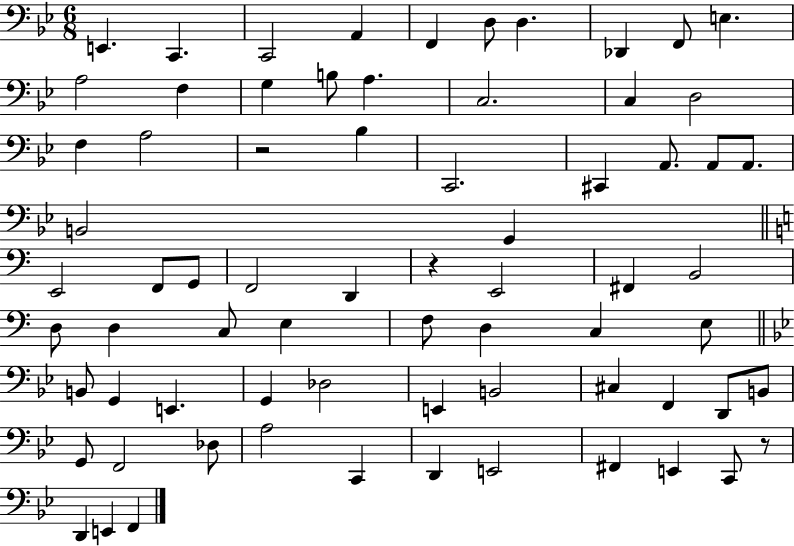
E2/q. C2/q. C2/h A2/q F2/q D3/e D3/q. Db2/q F2/e E3/q. A3/h F3/q G3/q B3/e A3/q. C3/h. C3/q D3/h F3/q A3/h R/h Bb3/q C2/h. C#2/q A2/e. A2/e A2/e. B2/h G2/q E2/h F2/e G2/e F2/h D2/q R/q E2/h F#2/q B2/h D3/e D3/q C3/e E3/q F3/e D3/q C3/q E3/e B2/e G2/q E2/q. G2/q Db3/h E2/q B2/h C#3/q F2/q D2/e B2/e G2/e F2/h Db3/e A3/h C2/q D2/q E2/h F#2/q E2/q C2/e R/e D2/q E2/q F2/q